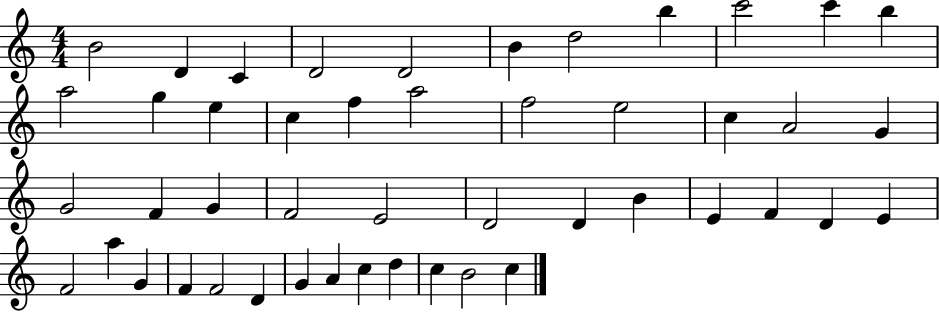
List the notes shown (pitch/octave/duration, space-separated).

B4/h D4/q C4/q D4/h D4/h B4/q D5/h B5/q C6/h C6/q B5/q A5/h G5/q E5/q C5/q F5/q A5/h F5/h E5/h C5/q A4/h G4/q G4/h F4/q G4/q F4/h E4/h D4/h D4/q B4/q E4/q F4/q D4/q E4/q F4/h A5/q G4/q F4/q F4/h D4/q G4/q A4/q C5/q D5/q C5/q B4/h C5/q